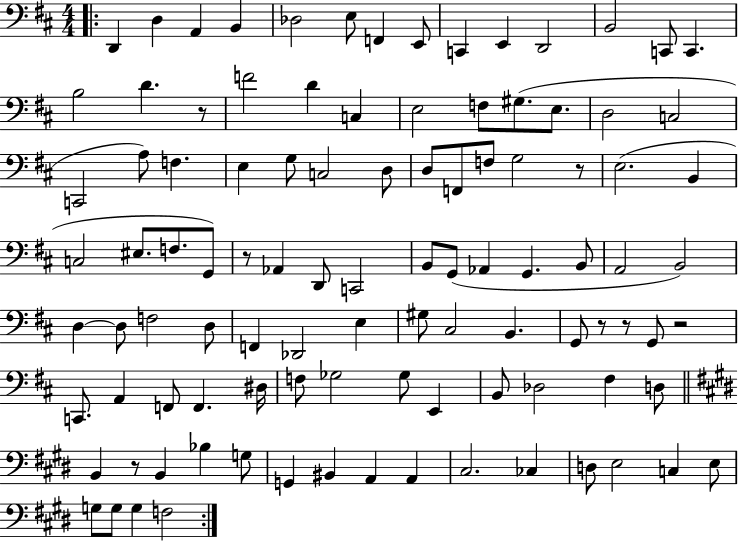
X:1
T:
M:4/4
L:1/8
K:D clef=bass
|: D,,2 D,2 A,,2 B,,2 | _D,4 E, =F,,2 E,, | =C,,2 E,,2 D,,4 | B,,4 =C,, =C,,3 |
B,4 D3 z | =F4 D2 =C,2 | E,4 =F, (^G,3/2 E,3/2 | D,4 =C,4 |
=C,,4 A,) =F,3 | E,2 G, =C,4 D, | D, =F,, =F, G,4 z | (E,6 B,,2 |
=C,4 ^E,3/2 =F,3/2 G,,) | z _A,,2 D,, =C,,4 | B,, (G,, _A,,2 G,,3 B,, | A,,4 B,,4) |
D,2- D, =F,4 D, | =F,,2 _D,,4 E,2 | ^G, C,4 B,,3 | G,, z z G,, z4 |
=C,,3/2 A,,2 =F,, =F,,3 ^D,/2 | =F, _G,4 _G, E,,2 | B,, _D,4 F,2 =D, ||
K:E clef=bass
B,,2 z B,,2 _B,2 =G, | =G,,2 ^B,,2 A,,2 A,,2 | C,6 _C,2 | =D, E,4 =C,2 E, |
=G, =G, =G,2 =F,4 :|